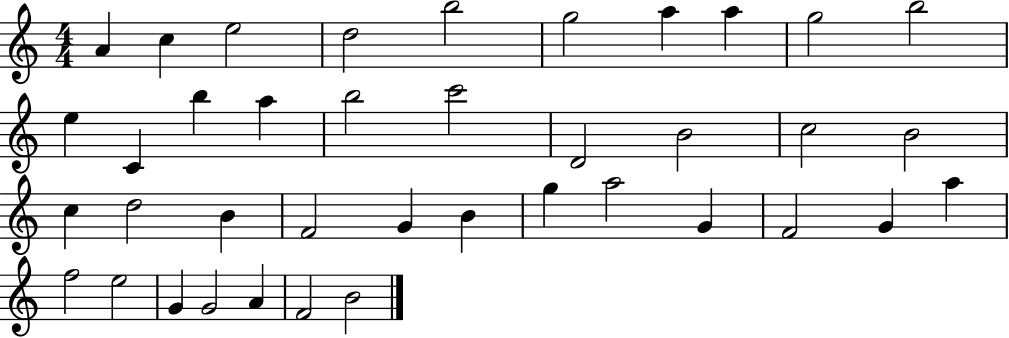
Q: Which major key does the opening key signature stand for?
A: C major